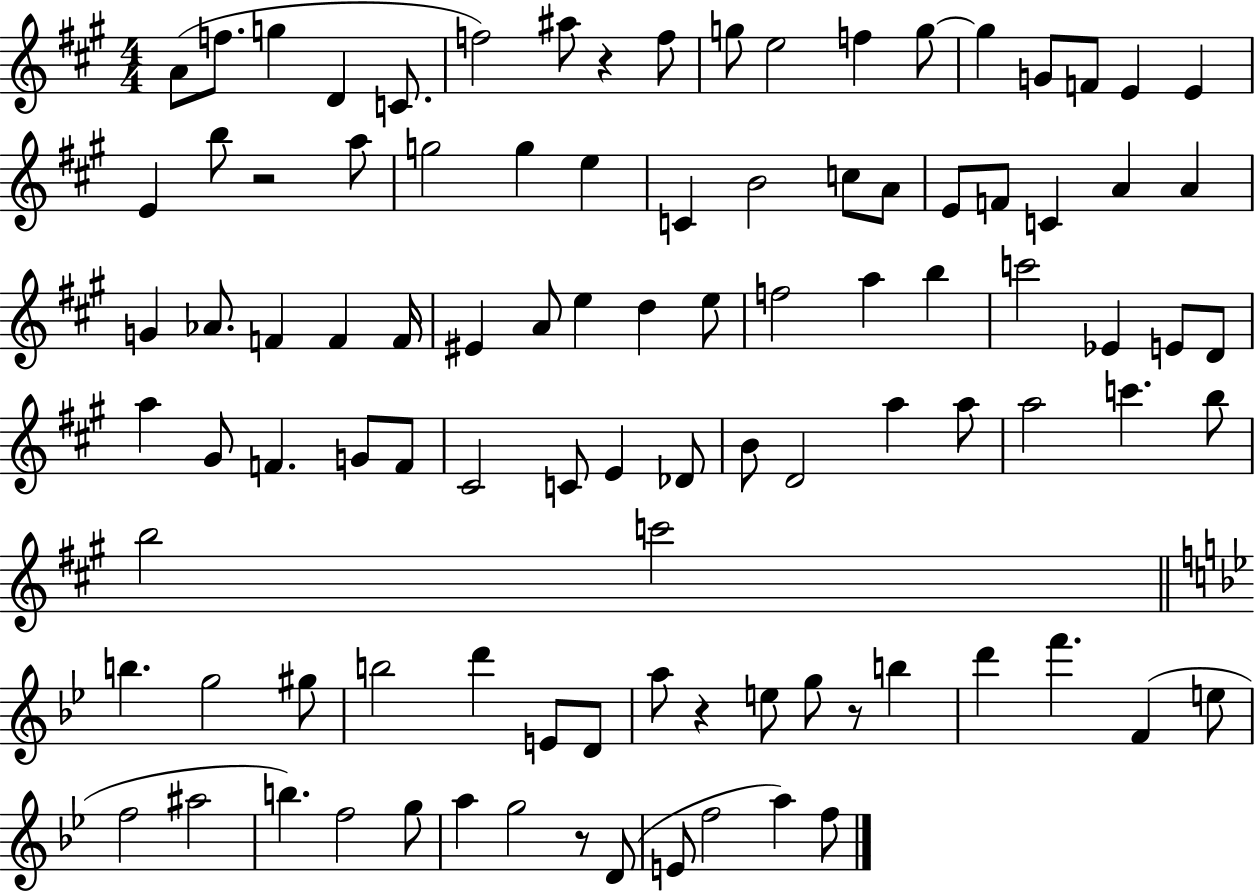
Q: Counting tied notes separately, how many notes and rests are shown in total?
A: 99